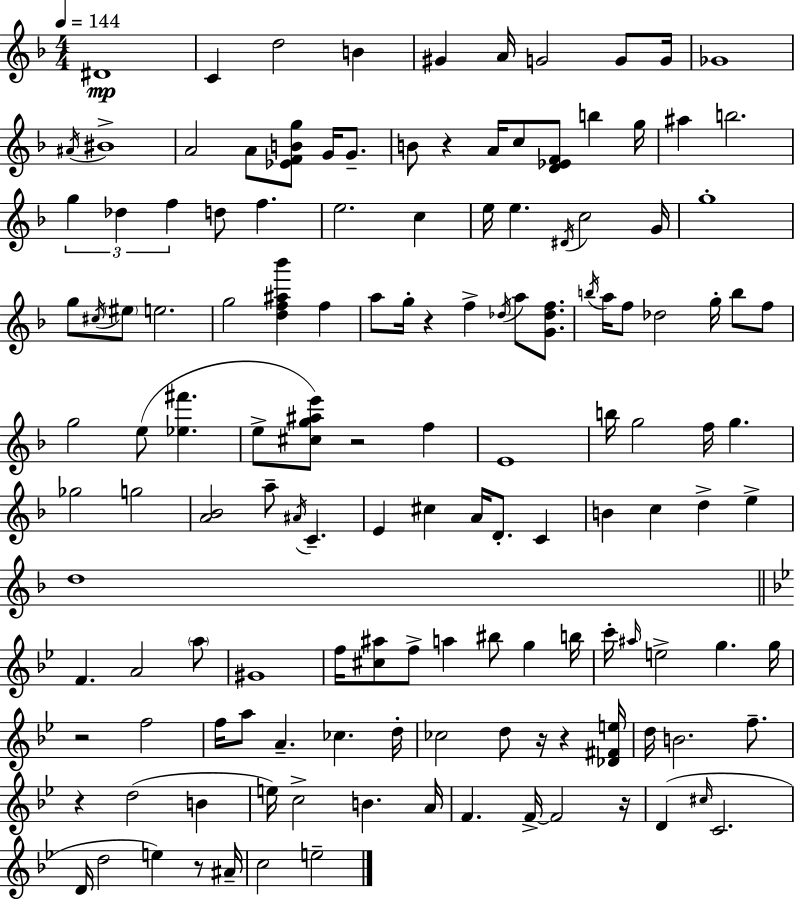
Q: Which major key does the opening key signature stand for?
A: F major